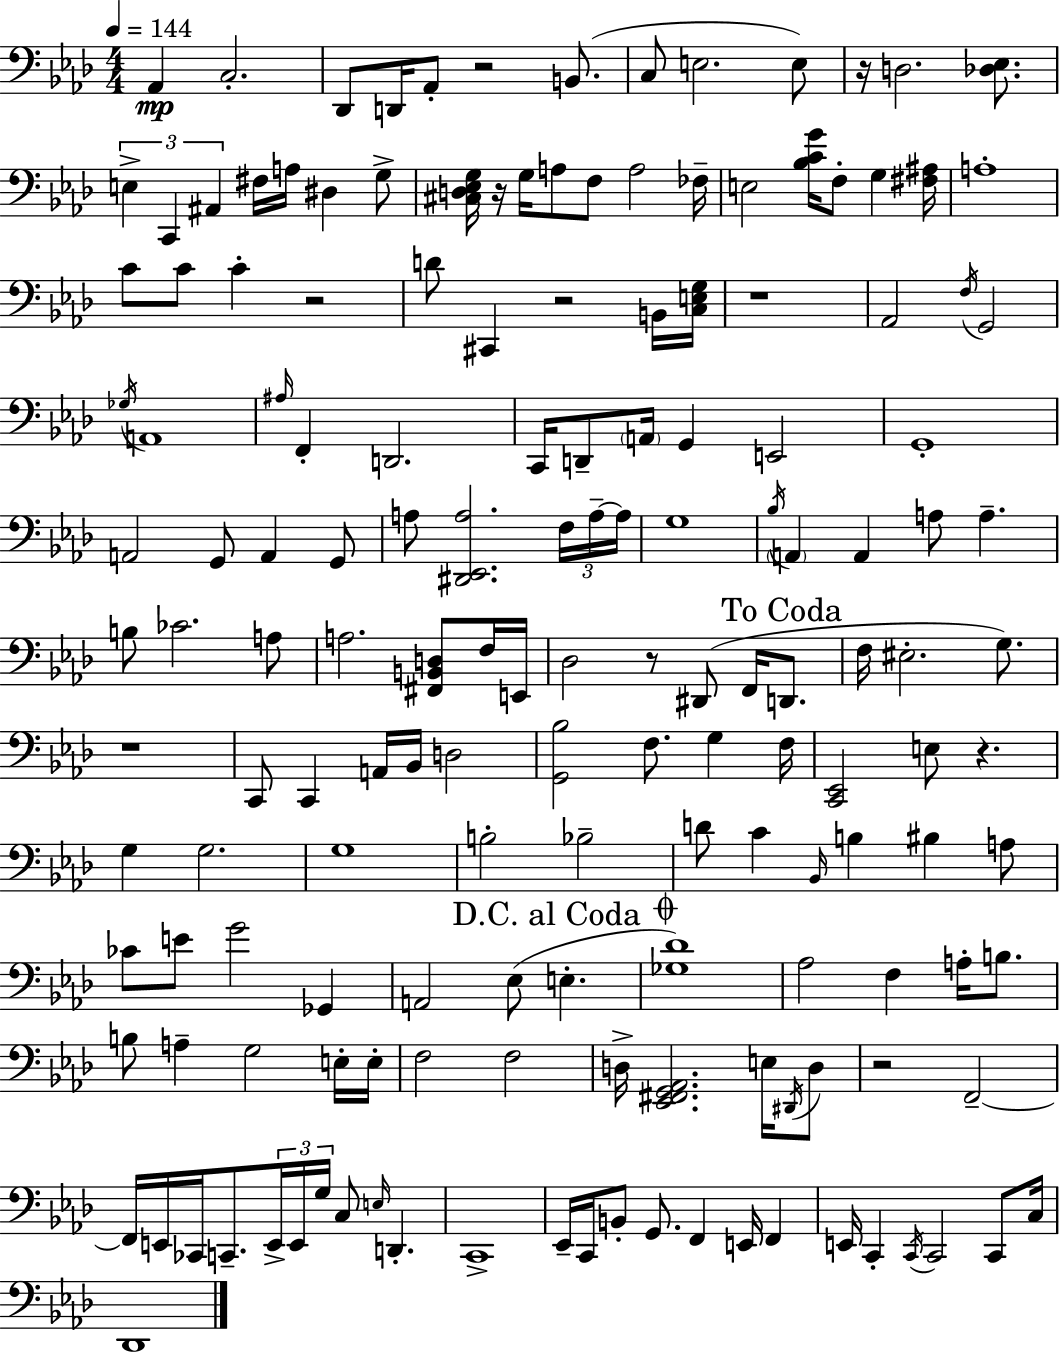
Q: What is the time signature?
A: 4/4